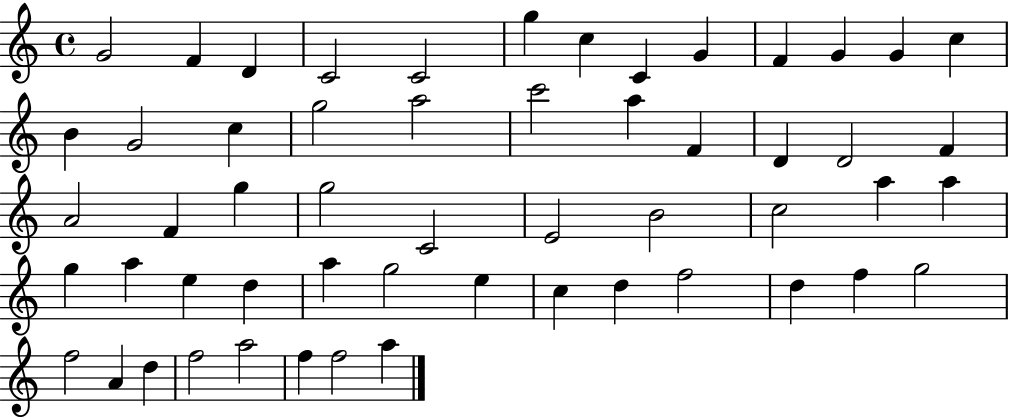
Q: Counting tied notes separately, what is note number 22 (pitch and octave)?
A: D4